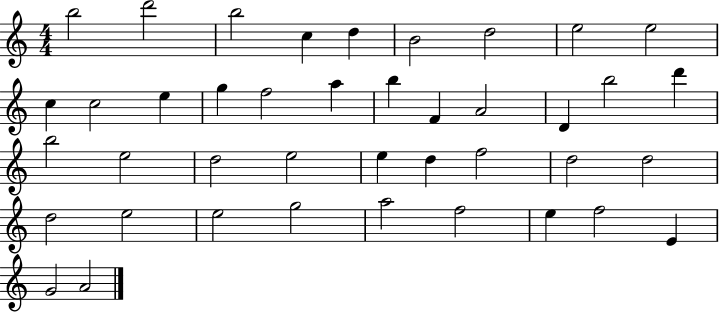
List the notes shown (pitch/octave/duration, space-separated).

B5/h D6/h B5/h C5/q D5/q B4/h D5/h E5/h E5/h C5/q C5/h E5/q G5/q F5/h A5/q B5/q F4/q A4/h D4/q B5/h D6/q B5/h E5/h D5/h E5/h E5/q D5/q F5/h D5/h D5/h D5/h E5/h E5/h G5/h A5/h F5/h E5/q F5/h E4/q G4/h A4/h